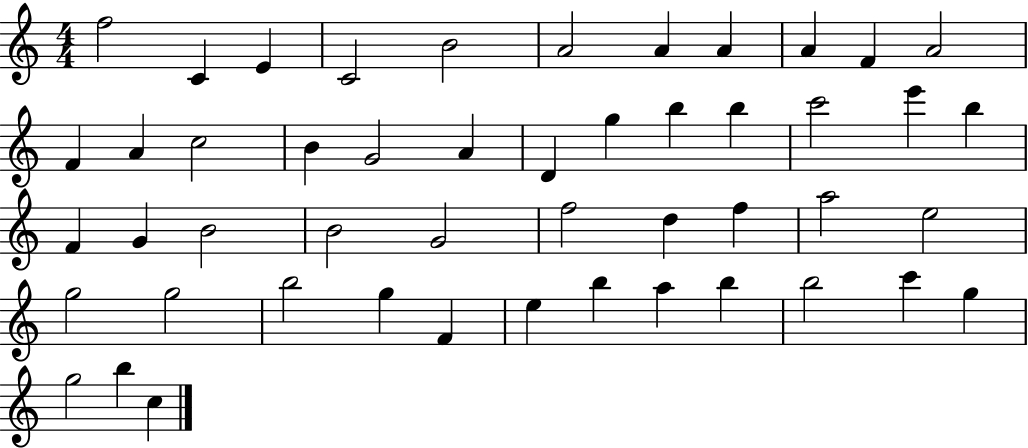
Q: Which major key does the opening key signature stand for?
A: C major